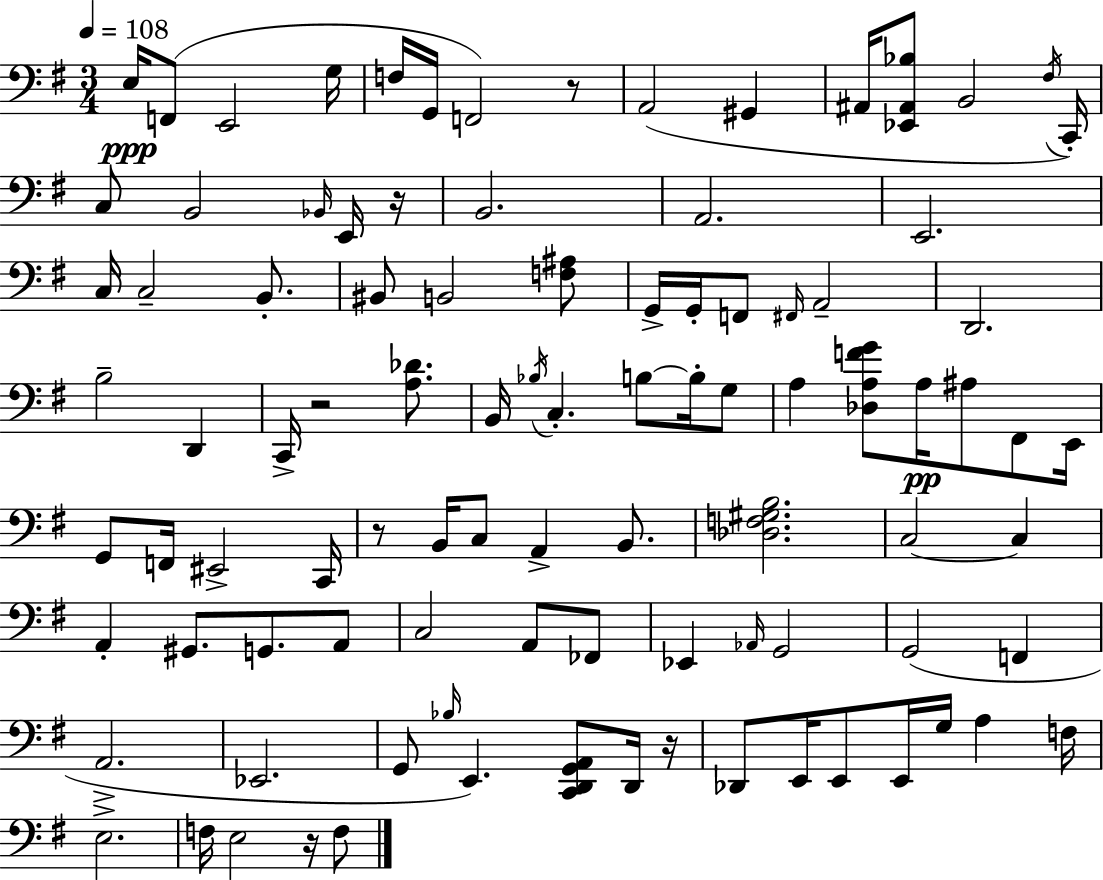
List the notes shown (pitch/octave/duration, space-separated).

E3/s F2/e E2/h G3/s F3/s G2/s F2/h R/e A2/h G#2/q A#2/s [Eb2,A#2,Bb3]/e B2/h {F#3/s} C2/s C3/e B2/h {Bb2/s} E2/s R/s B2/h. A2/h. E2/h. C3/s C3/h B2/e. B#2/e B2/h [F3,A#3]/e G2/s G2/s F2/e {F#2/s} A2/h D2/h. B3/h D2/q C2/s R/h [A3,Db4]/e. B2/s {Bb3/s} C3/q. B3/e B3/s G3/e A3/q [Db3,A3,F4,G4]/e A3/s A#3/e F#2/e E2/s G2/e F2/s E#2/h C2/s R/e B2/s C3/e A2/q B2/e. [Db3,F3,G#3,B3]/h. C3/h C3/q A2/q G#2/e. G2/e. A2/e C3/h A2/e Fb2/e Eb2/q {Ab2/s} G2/h G2/h F2/q A2/h. Eb2/h. G2/e {Bb3/s} E2/q. [C2,D2,G2,A2]/e D2/s R/s Db2/e E2/s E2/e E2/s G3/s A3/q F3/s E3/h. F3/s E3/h R/s F3/e